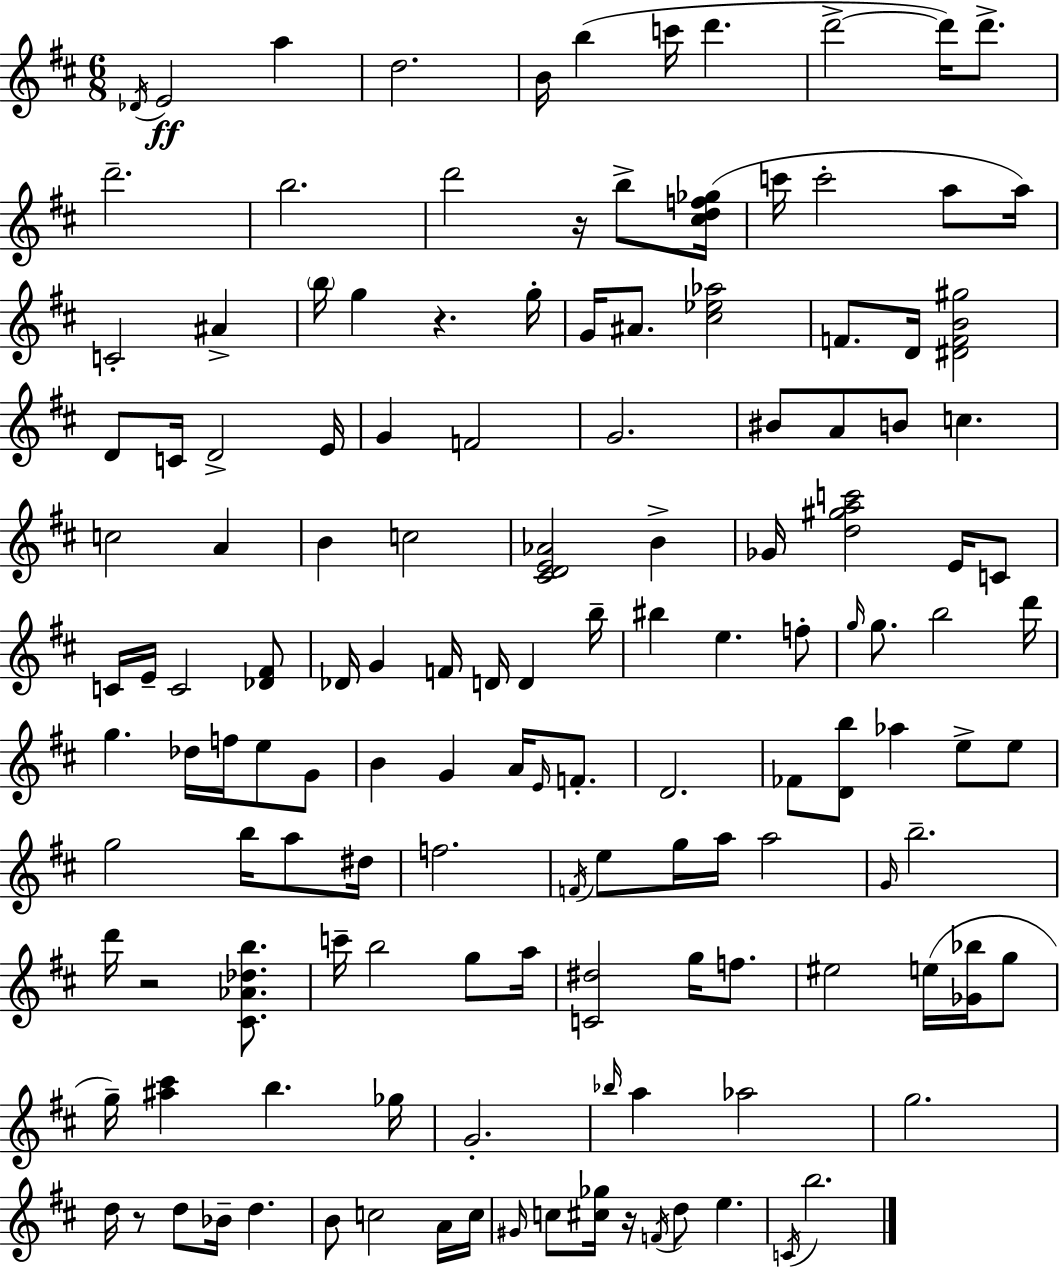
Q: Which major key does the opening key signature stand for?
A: D major